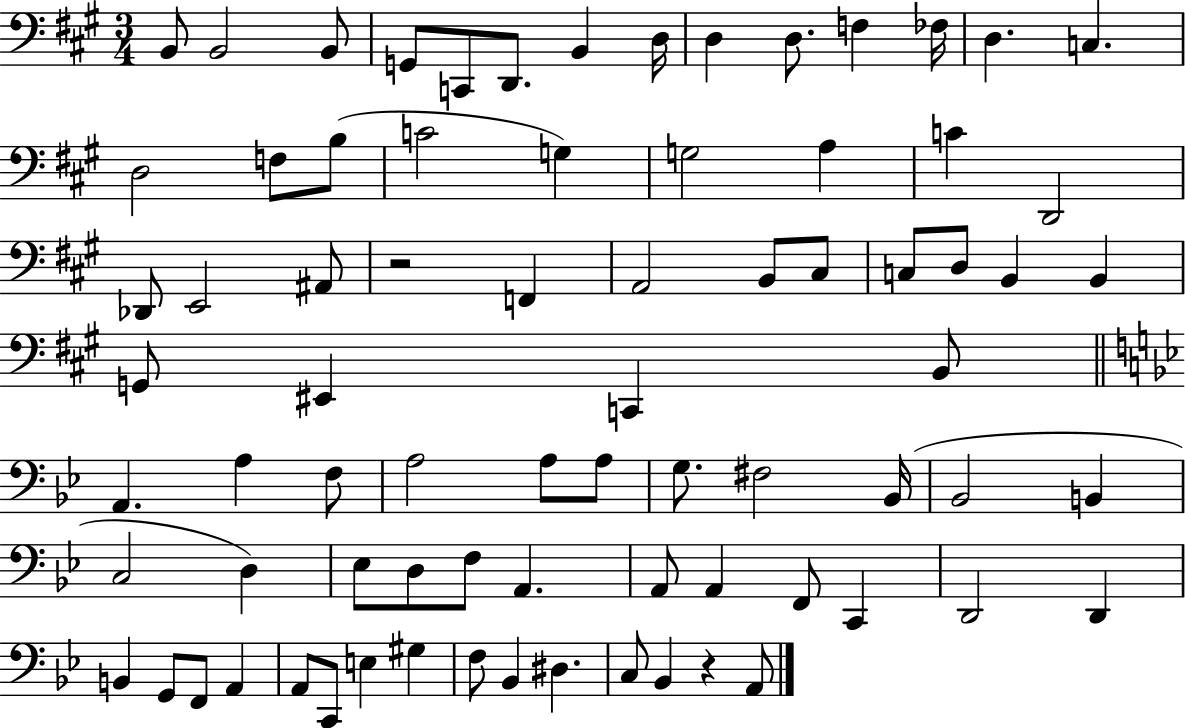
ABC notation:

X:1
T:
M:3/4
L:1/8
K:A clef=bass
B,, B,,4 B,, | =G,, =C,, D,,3/2 B,,2 D,/2 | D,2 D,3/2 =F,2 _F,/2 | D,3 =C,3 |
D,4 =F, (B, | =C4 =G,2) | =G,4 A,2 | =C2 D,,4 |
_D,, E,,4 ^A,, | z4 =F,,2 | A,,4 B,, C, | =C, D, B,,2 B,,2 |
=G,, ^E,,2 =C,,2 B,, ||
K:Bb clef=bass
A,,3 A,2 F, | A,4 A, A, | G,3/2 ^F,4 (B,,/2 | B,,4 =B,,2 |
C,4 D,2) | E, D, F, A,,3 | A,, A,,2 F,, C,,2 | D,,4 D,,2 |
=B,,2 G,, F,, A,,2 | A,, C,, =E,2 ^G,2 | F, B,,2 ^D,3 | C, B,,2 z2 A,, |]